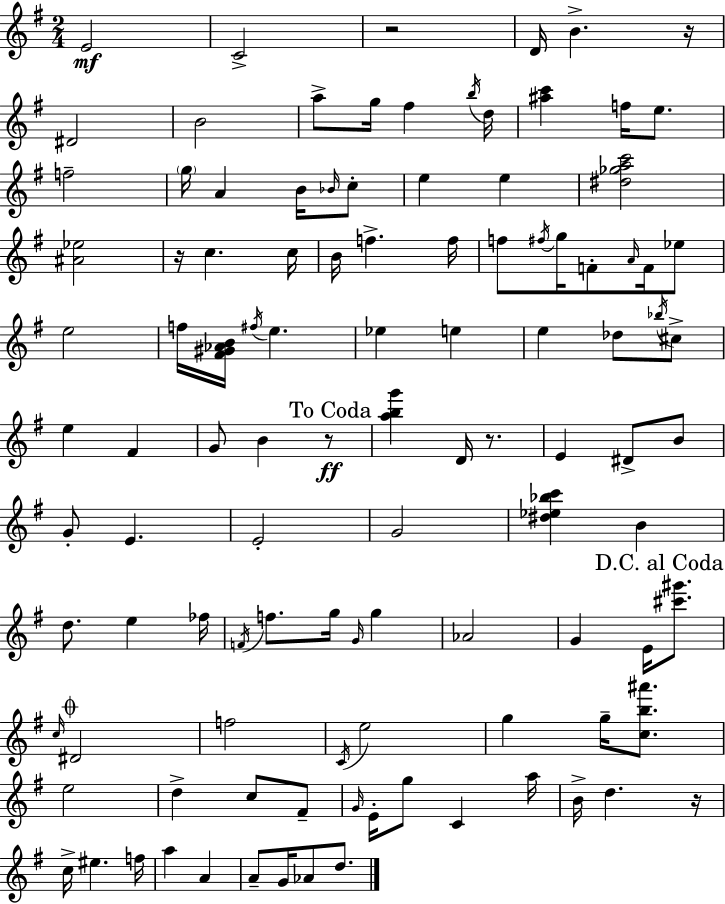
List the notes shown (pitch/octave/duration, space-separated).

E4/h C4/h R/h D4/s B4/q. R/s D#4/h B4/h A5/e G5/s F#5/q {B5/s} D5/s [A#5,C6]/q F5/s E5/e. F5/h G5/s A4/q B4/s {Bb4/s} C5/e E5/q E5/q [D#5,Gb5,A5,C6]/h [A#4,Eb5]/h R/s C5/q. C5/s B4/s F5/q. F5/s F5/e {F#5/s} G5/s F4/e {A4/s} F4/s Eb5/e E5/h F5/s [F#4,G#4,Ab4,B4]/s {F#5/s} E5/q. Eb5/q E5/q E5/q Db5/e {Bb5/s} C#5/e E5/q F#4/q G4/e B4/q R/e [A5,B5,G6]/q D4/s R/e. E4/q D#4/e B4/e G4/e E4/q. E4/h G4/h [D#5,Eb5,Bb5,C6]/q B4/q D5/e. E5/q Fb5/s {F4/s} F5/e. G5/s {G4/s} G5/q Ab4/h G4/q E4/s [C#6,G#6]/e. {C5/s} D#4/h F5/h {C4/s} E5/h G5/q G5/s [C5,B5,A#6]/e. E5/h D5/q C5/e F#4/e {G4/s} E4/s G5/e C4/q A5/s B4/s D5/q. R/s C5/s E#5/q. F5/s A5/q A4/q A4/e G4/s Ab4/e D5/e.